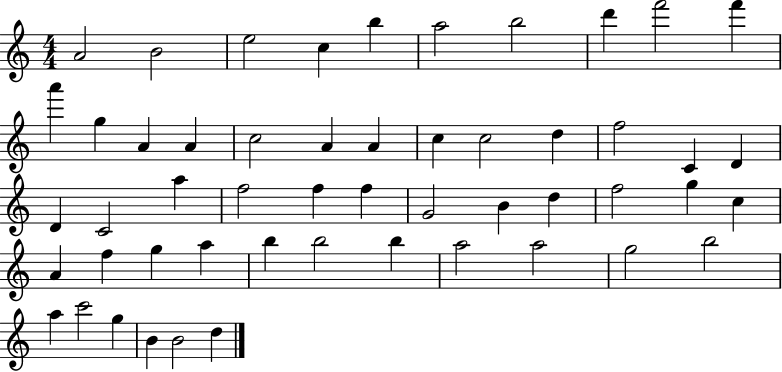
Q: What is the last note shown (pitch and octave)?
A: D5